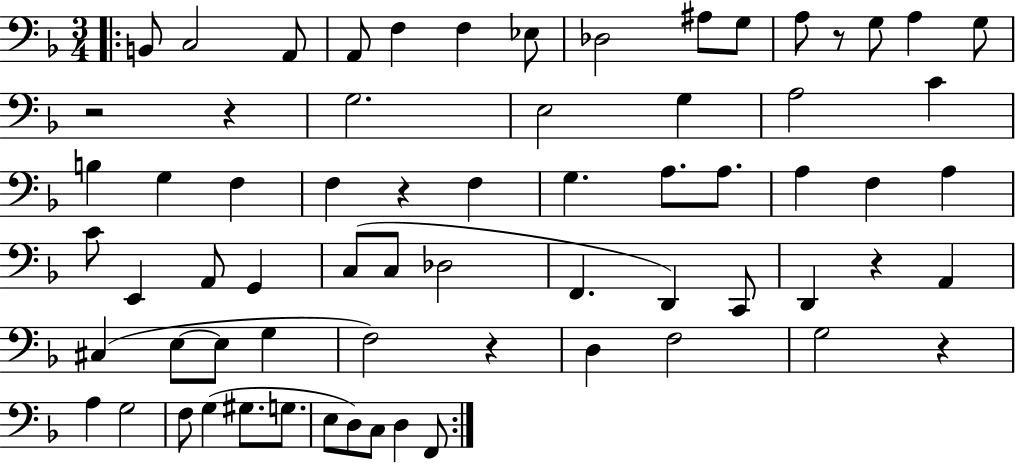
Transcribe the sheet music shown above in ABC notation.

X:1
T:
M:3/4
L:1/8
K:F clef=bass
|: =B,, C,4 A,, | A,, F,2 F,2 _E, | _D,4 ^A, G, | A, z G, A,2 G, |
z4 z2 | G,6 | E,4 G,2 | A,4 C2 |
=B,2 G,2 F,2 | F,2 z2 F,2 | G,3 A,3/2 A,3/2 | A,2 F,2 A,2 |
C E,,2 A,, G,,2 | (C, C, _D,4 | F,,3 D,,2) C,, | D,,2 z2 A,,2 |
(^C,2 E,- E, G,2 | F,4) z2 | D,2 F,4 | G,4 z2 |
A,2 G,4 | F, (G,2 ^G,3/2 =G,3/2 | E, D,) C, D,2 F,, :|